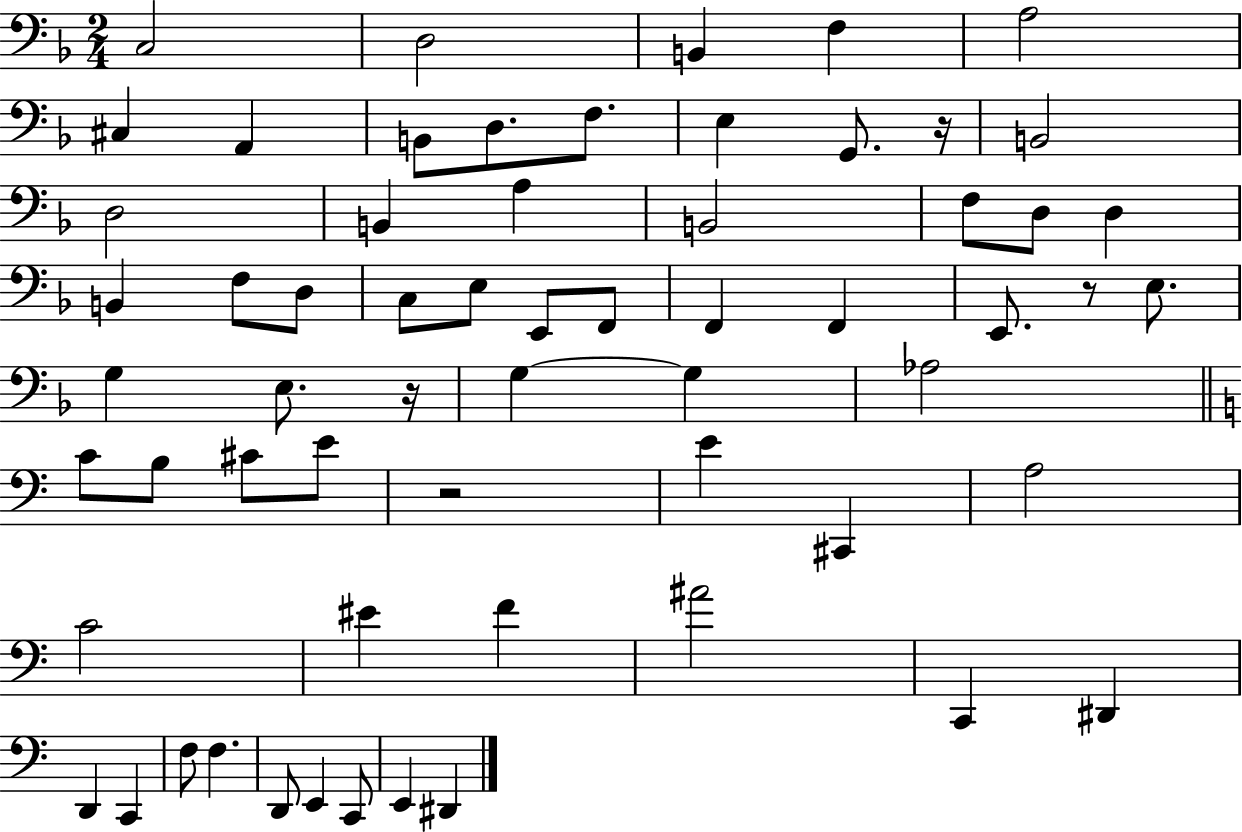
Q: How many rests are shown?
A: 4